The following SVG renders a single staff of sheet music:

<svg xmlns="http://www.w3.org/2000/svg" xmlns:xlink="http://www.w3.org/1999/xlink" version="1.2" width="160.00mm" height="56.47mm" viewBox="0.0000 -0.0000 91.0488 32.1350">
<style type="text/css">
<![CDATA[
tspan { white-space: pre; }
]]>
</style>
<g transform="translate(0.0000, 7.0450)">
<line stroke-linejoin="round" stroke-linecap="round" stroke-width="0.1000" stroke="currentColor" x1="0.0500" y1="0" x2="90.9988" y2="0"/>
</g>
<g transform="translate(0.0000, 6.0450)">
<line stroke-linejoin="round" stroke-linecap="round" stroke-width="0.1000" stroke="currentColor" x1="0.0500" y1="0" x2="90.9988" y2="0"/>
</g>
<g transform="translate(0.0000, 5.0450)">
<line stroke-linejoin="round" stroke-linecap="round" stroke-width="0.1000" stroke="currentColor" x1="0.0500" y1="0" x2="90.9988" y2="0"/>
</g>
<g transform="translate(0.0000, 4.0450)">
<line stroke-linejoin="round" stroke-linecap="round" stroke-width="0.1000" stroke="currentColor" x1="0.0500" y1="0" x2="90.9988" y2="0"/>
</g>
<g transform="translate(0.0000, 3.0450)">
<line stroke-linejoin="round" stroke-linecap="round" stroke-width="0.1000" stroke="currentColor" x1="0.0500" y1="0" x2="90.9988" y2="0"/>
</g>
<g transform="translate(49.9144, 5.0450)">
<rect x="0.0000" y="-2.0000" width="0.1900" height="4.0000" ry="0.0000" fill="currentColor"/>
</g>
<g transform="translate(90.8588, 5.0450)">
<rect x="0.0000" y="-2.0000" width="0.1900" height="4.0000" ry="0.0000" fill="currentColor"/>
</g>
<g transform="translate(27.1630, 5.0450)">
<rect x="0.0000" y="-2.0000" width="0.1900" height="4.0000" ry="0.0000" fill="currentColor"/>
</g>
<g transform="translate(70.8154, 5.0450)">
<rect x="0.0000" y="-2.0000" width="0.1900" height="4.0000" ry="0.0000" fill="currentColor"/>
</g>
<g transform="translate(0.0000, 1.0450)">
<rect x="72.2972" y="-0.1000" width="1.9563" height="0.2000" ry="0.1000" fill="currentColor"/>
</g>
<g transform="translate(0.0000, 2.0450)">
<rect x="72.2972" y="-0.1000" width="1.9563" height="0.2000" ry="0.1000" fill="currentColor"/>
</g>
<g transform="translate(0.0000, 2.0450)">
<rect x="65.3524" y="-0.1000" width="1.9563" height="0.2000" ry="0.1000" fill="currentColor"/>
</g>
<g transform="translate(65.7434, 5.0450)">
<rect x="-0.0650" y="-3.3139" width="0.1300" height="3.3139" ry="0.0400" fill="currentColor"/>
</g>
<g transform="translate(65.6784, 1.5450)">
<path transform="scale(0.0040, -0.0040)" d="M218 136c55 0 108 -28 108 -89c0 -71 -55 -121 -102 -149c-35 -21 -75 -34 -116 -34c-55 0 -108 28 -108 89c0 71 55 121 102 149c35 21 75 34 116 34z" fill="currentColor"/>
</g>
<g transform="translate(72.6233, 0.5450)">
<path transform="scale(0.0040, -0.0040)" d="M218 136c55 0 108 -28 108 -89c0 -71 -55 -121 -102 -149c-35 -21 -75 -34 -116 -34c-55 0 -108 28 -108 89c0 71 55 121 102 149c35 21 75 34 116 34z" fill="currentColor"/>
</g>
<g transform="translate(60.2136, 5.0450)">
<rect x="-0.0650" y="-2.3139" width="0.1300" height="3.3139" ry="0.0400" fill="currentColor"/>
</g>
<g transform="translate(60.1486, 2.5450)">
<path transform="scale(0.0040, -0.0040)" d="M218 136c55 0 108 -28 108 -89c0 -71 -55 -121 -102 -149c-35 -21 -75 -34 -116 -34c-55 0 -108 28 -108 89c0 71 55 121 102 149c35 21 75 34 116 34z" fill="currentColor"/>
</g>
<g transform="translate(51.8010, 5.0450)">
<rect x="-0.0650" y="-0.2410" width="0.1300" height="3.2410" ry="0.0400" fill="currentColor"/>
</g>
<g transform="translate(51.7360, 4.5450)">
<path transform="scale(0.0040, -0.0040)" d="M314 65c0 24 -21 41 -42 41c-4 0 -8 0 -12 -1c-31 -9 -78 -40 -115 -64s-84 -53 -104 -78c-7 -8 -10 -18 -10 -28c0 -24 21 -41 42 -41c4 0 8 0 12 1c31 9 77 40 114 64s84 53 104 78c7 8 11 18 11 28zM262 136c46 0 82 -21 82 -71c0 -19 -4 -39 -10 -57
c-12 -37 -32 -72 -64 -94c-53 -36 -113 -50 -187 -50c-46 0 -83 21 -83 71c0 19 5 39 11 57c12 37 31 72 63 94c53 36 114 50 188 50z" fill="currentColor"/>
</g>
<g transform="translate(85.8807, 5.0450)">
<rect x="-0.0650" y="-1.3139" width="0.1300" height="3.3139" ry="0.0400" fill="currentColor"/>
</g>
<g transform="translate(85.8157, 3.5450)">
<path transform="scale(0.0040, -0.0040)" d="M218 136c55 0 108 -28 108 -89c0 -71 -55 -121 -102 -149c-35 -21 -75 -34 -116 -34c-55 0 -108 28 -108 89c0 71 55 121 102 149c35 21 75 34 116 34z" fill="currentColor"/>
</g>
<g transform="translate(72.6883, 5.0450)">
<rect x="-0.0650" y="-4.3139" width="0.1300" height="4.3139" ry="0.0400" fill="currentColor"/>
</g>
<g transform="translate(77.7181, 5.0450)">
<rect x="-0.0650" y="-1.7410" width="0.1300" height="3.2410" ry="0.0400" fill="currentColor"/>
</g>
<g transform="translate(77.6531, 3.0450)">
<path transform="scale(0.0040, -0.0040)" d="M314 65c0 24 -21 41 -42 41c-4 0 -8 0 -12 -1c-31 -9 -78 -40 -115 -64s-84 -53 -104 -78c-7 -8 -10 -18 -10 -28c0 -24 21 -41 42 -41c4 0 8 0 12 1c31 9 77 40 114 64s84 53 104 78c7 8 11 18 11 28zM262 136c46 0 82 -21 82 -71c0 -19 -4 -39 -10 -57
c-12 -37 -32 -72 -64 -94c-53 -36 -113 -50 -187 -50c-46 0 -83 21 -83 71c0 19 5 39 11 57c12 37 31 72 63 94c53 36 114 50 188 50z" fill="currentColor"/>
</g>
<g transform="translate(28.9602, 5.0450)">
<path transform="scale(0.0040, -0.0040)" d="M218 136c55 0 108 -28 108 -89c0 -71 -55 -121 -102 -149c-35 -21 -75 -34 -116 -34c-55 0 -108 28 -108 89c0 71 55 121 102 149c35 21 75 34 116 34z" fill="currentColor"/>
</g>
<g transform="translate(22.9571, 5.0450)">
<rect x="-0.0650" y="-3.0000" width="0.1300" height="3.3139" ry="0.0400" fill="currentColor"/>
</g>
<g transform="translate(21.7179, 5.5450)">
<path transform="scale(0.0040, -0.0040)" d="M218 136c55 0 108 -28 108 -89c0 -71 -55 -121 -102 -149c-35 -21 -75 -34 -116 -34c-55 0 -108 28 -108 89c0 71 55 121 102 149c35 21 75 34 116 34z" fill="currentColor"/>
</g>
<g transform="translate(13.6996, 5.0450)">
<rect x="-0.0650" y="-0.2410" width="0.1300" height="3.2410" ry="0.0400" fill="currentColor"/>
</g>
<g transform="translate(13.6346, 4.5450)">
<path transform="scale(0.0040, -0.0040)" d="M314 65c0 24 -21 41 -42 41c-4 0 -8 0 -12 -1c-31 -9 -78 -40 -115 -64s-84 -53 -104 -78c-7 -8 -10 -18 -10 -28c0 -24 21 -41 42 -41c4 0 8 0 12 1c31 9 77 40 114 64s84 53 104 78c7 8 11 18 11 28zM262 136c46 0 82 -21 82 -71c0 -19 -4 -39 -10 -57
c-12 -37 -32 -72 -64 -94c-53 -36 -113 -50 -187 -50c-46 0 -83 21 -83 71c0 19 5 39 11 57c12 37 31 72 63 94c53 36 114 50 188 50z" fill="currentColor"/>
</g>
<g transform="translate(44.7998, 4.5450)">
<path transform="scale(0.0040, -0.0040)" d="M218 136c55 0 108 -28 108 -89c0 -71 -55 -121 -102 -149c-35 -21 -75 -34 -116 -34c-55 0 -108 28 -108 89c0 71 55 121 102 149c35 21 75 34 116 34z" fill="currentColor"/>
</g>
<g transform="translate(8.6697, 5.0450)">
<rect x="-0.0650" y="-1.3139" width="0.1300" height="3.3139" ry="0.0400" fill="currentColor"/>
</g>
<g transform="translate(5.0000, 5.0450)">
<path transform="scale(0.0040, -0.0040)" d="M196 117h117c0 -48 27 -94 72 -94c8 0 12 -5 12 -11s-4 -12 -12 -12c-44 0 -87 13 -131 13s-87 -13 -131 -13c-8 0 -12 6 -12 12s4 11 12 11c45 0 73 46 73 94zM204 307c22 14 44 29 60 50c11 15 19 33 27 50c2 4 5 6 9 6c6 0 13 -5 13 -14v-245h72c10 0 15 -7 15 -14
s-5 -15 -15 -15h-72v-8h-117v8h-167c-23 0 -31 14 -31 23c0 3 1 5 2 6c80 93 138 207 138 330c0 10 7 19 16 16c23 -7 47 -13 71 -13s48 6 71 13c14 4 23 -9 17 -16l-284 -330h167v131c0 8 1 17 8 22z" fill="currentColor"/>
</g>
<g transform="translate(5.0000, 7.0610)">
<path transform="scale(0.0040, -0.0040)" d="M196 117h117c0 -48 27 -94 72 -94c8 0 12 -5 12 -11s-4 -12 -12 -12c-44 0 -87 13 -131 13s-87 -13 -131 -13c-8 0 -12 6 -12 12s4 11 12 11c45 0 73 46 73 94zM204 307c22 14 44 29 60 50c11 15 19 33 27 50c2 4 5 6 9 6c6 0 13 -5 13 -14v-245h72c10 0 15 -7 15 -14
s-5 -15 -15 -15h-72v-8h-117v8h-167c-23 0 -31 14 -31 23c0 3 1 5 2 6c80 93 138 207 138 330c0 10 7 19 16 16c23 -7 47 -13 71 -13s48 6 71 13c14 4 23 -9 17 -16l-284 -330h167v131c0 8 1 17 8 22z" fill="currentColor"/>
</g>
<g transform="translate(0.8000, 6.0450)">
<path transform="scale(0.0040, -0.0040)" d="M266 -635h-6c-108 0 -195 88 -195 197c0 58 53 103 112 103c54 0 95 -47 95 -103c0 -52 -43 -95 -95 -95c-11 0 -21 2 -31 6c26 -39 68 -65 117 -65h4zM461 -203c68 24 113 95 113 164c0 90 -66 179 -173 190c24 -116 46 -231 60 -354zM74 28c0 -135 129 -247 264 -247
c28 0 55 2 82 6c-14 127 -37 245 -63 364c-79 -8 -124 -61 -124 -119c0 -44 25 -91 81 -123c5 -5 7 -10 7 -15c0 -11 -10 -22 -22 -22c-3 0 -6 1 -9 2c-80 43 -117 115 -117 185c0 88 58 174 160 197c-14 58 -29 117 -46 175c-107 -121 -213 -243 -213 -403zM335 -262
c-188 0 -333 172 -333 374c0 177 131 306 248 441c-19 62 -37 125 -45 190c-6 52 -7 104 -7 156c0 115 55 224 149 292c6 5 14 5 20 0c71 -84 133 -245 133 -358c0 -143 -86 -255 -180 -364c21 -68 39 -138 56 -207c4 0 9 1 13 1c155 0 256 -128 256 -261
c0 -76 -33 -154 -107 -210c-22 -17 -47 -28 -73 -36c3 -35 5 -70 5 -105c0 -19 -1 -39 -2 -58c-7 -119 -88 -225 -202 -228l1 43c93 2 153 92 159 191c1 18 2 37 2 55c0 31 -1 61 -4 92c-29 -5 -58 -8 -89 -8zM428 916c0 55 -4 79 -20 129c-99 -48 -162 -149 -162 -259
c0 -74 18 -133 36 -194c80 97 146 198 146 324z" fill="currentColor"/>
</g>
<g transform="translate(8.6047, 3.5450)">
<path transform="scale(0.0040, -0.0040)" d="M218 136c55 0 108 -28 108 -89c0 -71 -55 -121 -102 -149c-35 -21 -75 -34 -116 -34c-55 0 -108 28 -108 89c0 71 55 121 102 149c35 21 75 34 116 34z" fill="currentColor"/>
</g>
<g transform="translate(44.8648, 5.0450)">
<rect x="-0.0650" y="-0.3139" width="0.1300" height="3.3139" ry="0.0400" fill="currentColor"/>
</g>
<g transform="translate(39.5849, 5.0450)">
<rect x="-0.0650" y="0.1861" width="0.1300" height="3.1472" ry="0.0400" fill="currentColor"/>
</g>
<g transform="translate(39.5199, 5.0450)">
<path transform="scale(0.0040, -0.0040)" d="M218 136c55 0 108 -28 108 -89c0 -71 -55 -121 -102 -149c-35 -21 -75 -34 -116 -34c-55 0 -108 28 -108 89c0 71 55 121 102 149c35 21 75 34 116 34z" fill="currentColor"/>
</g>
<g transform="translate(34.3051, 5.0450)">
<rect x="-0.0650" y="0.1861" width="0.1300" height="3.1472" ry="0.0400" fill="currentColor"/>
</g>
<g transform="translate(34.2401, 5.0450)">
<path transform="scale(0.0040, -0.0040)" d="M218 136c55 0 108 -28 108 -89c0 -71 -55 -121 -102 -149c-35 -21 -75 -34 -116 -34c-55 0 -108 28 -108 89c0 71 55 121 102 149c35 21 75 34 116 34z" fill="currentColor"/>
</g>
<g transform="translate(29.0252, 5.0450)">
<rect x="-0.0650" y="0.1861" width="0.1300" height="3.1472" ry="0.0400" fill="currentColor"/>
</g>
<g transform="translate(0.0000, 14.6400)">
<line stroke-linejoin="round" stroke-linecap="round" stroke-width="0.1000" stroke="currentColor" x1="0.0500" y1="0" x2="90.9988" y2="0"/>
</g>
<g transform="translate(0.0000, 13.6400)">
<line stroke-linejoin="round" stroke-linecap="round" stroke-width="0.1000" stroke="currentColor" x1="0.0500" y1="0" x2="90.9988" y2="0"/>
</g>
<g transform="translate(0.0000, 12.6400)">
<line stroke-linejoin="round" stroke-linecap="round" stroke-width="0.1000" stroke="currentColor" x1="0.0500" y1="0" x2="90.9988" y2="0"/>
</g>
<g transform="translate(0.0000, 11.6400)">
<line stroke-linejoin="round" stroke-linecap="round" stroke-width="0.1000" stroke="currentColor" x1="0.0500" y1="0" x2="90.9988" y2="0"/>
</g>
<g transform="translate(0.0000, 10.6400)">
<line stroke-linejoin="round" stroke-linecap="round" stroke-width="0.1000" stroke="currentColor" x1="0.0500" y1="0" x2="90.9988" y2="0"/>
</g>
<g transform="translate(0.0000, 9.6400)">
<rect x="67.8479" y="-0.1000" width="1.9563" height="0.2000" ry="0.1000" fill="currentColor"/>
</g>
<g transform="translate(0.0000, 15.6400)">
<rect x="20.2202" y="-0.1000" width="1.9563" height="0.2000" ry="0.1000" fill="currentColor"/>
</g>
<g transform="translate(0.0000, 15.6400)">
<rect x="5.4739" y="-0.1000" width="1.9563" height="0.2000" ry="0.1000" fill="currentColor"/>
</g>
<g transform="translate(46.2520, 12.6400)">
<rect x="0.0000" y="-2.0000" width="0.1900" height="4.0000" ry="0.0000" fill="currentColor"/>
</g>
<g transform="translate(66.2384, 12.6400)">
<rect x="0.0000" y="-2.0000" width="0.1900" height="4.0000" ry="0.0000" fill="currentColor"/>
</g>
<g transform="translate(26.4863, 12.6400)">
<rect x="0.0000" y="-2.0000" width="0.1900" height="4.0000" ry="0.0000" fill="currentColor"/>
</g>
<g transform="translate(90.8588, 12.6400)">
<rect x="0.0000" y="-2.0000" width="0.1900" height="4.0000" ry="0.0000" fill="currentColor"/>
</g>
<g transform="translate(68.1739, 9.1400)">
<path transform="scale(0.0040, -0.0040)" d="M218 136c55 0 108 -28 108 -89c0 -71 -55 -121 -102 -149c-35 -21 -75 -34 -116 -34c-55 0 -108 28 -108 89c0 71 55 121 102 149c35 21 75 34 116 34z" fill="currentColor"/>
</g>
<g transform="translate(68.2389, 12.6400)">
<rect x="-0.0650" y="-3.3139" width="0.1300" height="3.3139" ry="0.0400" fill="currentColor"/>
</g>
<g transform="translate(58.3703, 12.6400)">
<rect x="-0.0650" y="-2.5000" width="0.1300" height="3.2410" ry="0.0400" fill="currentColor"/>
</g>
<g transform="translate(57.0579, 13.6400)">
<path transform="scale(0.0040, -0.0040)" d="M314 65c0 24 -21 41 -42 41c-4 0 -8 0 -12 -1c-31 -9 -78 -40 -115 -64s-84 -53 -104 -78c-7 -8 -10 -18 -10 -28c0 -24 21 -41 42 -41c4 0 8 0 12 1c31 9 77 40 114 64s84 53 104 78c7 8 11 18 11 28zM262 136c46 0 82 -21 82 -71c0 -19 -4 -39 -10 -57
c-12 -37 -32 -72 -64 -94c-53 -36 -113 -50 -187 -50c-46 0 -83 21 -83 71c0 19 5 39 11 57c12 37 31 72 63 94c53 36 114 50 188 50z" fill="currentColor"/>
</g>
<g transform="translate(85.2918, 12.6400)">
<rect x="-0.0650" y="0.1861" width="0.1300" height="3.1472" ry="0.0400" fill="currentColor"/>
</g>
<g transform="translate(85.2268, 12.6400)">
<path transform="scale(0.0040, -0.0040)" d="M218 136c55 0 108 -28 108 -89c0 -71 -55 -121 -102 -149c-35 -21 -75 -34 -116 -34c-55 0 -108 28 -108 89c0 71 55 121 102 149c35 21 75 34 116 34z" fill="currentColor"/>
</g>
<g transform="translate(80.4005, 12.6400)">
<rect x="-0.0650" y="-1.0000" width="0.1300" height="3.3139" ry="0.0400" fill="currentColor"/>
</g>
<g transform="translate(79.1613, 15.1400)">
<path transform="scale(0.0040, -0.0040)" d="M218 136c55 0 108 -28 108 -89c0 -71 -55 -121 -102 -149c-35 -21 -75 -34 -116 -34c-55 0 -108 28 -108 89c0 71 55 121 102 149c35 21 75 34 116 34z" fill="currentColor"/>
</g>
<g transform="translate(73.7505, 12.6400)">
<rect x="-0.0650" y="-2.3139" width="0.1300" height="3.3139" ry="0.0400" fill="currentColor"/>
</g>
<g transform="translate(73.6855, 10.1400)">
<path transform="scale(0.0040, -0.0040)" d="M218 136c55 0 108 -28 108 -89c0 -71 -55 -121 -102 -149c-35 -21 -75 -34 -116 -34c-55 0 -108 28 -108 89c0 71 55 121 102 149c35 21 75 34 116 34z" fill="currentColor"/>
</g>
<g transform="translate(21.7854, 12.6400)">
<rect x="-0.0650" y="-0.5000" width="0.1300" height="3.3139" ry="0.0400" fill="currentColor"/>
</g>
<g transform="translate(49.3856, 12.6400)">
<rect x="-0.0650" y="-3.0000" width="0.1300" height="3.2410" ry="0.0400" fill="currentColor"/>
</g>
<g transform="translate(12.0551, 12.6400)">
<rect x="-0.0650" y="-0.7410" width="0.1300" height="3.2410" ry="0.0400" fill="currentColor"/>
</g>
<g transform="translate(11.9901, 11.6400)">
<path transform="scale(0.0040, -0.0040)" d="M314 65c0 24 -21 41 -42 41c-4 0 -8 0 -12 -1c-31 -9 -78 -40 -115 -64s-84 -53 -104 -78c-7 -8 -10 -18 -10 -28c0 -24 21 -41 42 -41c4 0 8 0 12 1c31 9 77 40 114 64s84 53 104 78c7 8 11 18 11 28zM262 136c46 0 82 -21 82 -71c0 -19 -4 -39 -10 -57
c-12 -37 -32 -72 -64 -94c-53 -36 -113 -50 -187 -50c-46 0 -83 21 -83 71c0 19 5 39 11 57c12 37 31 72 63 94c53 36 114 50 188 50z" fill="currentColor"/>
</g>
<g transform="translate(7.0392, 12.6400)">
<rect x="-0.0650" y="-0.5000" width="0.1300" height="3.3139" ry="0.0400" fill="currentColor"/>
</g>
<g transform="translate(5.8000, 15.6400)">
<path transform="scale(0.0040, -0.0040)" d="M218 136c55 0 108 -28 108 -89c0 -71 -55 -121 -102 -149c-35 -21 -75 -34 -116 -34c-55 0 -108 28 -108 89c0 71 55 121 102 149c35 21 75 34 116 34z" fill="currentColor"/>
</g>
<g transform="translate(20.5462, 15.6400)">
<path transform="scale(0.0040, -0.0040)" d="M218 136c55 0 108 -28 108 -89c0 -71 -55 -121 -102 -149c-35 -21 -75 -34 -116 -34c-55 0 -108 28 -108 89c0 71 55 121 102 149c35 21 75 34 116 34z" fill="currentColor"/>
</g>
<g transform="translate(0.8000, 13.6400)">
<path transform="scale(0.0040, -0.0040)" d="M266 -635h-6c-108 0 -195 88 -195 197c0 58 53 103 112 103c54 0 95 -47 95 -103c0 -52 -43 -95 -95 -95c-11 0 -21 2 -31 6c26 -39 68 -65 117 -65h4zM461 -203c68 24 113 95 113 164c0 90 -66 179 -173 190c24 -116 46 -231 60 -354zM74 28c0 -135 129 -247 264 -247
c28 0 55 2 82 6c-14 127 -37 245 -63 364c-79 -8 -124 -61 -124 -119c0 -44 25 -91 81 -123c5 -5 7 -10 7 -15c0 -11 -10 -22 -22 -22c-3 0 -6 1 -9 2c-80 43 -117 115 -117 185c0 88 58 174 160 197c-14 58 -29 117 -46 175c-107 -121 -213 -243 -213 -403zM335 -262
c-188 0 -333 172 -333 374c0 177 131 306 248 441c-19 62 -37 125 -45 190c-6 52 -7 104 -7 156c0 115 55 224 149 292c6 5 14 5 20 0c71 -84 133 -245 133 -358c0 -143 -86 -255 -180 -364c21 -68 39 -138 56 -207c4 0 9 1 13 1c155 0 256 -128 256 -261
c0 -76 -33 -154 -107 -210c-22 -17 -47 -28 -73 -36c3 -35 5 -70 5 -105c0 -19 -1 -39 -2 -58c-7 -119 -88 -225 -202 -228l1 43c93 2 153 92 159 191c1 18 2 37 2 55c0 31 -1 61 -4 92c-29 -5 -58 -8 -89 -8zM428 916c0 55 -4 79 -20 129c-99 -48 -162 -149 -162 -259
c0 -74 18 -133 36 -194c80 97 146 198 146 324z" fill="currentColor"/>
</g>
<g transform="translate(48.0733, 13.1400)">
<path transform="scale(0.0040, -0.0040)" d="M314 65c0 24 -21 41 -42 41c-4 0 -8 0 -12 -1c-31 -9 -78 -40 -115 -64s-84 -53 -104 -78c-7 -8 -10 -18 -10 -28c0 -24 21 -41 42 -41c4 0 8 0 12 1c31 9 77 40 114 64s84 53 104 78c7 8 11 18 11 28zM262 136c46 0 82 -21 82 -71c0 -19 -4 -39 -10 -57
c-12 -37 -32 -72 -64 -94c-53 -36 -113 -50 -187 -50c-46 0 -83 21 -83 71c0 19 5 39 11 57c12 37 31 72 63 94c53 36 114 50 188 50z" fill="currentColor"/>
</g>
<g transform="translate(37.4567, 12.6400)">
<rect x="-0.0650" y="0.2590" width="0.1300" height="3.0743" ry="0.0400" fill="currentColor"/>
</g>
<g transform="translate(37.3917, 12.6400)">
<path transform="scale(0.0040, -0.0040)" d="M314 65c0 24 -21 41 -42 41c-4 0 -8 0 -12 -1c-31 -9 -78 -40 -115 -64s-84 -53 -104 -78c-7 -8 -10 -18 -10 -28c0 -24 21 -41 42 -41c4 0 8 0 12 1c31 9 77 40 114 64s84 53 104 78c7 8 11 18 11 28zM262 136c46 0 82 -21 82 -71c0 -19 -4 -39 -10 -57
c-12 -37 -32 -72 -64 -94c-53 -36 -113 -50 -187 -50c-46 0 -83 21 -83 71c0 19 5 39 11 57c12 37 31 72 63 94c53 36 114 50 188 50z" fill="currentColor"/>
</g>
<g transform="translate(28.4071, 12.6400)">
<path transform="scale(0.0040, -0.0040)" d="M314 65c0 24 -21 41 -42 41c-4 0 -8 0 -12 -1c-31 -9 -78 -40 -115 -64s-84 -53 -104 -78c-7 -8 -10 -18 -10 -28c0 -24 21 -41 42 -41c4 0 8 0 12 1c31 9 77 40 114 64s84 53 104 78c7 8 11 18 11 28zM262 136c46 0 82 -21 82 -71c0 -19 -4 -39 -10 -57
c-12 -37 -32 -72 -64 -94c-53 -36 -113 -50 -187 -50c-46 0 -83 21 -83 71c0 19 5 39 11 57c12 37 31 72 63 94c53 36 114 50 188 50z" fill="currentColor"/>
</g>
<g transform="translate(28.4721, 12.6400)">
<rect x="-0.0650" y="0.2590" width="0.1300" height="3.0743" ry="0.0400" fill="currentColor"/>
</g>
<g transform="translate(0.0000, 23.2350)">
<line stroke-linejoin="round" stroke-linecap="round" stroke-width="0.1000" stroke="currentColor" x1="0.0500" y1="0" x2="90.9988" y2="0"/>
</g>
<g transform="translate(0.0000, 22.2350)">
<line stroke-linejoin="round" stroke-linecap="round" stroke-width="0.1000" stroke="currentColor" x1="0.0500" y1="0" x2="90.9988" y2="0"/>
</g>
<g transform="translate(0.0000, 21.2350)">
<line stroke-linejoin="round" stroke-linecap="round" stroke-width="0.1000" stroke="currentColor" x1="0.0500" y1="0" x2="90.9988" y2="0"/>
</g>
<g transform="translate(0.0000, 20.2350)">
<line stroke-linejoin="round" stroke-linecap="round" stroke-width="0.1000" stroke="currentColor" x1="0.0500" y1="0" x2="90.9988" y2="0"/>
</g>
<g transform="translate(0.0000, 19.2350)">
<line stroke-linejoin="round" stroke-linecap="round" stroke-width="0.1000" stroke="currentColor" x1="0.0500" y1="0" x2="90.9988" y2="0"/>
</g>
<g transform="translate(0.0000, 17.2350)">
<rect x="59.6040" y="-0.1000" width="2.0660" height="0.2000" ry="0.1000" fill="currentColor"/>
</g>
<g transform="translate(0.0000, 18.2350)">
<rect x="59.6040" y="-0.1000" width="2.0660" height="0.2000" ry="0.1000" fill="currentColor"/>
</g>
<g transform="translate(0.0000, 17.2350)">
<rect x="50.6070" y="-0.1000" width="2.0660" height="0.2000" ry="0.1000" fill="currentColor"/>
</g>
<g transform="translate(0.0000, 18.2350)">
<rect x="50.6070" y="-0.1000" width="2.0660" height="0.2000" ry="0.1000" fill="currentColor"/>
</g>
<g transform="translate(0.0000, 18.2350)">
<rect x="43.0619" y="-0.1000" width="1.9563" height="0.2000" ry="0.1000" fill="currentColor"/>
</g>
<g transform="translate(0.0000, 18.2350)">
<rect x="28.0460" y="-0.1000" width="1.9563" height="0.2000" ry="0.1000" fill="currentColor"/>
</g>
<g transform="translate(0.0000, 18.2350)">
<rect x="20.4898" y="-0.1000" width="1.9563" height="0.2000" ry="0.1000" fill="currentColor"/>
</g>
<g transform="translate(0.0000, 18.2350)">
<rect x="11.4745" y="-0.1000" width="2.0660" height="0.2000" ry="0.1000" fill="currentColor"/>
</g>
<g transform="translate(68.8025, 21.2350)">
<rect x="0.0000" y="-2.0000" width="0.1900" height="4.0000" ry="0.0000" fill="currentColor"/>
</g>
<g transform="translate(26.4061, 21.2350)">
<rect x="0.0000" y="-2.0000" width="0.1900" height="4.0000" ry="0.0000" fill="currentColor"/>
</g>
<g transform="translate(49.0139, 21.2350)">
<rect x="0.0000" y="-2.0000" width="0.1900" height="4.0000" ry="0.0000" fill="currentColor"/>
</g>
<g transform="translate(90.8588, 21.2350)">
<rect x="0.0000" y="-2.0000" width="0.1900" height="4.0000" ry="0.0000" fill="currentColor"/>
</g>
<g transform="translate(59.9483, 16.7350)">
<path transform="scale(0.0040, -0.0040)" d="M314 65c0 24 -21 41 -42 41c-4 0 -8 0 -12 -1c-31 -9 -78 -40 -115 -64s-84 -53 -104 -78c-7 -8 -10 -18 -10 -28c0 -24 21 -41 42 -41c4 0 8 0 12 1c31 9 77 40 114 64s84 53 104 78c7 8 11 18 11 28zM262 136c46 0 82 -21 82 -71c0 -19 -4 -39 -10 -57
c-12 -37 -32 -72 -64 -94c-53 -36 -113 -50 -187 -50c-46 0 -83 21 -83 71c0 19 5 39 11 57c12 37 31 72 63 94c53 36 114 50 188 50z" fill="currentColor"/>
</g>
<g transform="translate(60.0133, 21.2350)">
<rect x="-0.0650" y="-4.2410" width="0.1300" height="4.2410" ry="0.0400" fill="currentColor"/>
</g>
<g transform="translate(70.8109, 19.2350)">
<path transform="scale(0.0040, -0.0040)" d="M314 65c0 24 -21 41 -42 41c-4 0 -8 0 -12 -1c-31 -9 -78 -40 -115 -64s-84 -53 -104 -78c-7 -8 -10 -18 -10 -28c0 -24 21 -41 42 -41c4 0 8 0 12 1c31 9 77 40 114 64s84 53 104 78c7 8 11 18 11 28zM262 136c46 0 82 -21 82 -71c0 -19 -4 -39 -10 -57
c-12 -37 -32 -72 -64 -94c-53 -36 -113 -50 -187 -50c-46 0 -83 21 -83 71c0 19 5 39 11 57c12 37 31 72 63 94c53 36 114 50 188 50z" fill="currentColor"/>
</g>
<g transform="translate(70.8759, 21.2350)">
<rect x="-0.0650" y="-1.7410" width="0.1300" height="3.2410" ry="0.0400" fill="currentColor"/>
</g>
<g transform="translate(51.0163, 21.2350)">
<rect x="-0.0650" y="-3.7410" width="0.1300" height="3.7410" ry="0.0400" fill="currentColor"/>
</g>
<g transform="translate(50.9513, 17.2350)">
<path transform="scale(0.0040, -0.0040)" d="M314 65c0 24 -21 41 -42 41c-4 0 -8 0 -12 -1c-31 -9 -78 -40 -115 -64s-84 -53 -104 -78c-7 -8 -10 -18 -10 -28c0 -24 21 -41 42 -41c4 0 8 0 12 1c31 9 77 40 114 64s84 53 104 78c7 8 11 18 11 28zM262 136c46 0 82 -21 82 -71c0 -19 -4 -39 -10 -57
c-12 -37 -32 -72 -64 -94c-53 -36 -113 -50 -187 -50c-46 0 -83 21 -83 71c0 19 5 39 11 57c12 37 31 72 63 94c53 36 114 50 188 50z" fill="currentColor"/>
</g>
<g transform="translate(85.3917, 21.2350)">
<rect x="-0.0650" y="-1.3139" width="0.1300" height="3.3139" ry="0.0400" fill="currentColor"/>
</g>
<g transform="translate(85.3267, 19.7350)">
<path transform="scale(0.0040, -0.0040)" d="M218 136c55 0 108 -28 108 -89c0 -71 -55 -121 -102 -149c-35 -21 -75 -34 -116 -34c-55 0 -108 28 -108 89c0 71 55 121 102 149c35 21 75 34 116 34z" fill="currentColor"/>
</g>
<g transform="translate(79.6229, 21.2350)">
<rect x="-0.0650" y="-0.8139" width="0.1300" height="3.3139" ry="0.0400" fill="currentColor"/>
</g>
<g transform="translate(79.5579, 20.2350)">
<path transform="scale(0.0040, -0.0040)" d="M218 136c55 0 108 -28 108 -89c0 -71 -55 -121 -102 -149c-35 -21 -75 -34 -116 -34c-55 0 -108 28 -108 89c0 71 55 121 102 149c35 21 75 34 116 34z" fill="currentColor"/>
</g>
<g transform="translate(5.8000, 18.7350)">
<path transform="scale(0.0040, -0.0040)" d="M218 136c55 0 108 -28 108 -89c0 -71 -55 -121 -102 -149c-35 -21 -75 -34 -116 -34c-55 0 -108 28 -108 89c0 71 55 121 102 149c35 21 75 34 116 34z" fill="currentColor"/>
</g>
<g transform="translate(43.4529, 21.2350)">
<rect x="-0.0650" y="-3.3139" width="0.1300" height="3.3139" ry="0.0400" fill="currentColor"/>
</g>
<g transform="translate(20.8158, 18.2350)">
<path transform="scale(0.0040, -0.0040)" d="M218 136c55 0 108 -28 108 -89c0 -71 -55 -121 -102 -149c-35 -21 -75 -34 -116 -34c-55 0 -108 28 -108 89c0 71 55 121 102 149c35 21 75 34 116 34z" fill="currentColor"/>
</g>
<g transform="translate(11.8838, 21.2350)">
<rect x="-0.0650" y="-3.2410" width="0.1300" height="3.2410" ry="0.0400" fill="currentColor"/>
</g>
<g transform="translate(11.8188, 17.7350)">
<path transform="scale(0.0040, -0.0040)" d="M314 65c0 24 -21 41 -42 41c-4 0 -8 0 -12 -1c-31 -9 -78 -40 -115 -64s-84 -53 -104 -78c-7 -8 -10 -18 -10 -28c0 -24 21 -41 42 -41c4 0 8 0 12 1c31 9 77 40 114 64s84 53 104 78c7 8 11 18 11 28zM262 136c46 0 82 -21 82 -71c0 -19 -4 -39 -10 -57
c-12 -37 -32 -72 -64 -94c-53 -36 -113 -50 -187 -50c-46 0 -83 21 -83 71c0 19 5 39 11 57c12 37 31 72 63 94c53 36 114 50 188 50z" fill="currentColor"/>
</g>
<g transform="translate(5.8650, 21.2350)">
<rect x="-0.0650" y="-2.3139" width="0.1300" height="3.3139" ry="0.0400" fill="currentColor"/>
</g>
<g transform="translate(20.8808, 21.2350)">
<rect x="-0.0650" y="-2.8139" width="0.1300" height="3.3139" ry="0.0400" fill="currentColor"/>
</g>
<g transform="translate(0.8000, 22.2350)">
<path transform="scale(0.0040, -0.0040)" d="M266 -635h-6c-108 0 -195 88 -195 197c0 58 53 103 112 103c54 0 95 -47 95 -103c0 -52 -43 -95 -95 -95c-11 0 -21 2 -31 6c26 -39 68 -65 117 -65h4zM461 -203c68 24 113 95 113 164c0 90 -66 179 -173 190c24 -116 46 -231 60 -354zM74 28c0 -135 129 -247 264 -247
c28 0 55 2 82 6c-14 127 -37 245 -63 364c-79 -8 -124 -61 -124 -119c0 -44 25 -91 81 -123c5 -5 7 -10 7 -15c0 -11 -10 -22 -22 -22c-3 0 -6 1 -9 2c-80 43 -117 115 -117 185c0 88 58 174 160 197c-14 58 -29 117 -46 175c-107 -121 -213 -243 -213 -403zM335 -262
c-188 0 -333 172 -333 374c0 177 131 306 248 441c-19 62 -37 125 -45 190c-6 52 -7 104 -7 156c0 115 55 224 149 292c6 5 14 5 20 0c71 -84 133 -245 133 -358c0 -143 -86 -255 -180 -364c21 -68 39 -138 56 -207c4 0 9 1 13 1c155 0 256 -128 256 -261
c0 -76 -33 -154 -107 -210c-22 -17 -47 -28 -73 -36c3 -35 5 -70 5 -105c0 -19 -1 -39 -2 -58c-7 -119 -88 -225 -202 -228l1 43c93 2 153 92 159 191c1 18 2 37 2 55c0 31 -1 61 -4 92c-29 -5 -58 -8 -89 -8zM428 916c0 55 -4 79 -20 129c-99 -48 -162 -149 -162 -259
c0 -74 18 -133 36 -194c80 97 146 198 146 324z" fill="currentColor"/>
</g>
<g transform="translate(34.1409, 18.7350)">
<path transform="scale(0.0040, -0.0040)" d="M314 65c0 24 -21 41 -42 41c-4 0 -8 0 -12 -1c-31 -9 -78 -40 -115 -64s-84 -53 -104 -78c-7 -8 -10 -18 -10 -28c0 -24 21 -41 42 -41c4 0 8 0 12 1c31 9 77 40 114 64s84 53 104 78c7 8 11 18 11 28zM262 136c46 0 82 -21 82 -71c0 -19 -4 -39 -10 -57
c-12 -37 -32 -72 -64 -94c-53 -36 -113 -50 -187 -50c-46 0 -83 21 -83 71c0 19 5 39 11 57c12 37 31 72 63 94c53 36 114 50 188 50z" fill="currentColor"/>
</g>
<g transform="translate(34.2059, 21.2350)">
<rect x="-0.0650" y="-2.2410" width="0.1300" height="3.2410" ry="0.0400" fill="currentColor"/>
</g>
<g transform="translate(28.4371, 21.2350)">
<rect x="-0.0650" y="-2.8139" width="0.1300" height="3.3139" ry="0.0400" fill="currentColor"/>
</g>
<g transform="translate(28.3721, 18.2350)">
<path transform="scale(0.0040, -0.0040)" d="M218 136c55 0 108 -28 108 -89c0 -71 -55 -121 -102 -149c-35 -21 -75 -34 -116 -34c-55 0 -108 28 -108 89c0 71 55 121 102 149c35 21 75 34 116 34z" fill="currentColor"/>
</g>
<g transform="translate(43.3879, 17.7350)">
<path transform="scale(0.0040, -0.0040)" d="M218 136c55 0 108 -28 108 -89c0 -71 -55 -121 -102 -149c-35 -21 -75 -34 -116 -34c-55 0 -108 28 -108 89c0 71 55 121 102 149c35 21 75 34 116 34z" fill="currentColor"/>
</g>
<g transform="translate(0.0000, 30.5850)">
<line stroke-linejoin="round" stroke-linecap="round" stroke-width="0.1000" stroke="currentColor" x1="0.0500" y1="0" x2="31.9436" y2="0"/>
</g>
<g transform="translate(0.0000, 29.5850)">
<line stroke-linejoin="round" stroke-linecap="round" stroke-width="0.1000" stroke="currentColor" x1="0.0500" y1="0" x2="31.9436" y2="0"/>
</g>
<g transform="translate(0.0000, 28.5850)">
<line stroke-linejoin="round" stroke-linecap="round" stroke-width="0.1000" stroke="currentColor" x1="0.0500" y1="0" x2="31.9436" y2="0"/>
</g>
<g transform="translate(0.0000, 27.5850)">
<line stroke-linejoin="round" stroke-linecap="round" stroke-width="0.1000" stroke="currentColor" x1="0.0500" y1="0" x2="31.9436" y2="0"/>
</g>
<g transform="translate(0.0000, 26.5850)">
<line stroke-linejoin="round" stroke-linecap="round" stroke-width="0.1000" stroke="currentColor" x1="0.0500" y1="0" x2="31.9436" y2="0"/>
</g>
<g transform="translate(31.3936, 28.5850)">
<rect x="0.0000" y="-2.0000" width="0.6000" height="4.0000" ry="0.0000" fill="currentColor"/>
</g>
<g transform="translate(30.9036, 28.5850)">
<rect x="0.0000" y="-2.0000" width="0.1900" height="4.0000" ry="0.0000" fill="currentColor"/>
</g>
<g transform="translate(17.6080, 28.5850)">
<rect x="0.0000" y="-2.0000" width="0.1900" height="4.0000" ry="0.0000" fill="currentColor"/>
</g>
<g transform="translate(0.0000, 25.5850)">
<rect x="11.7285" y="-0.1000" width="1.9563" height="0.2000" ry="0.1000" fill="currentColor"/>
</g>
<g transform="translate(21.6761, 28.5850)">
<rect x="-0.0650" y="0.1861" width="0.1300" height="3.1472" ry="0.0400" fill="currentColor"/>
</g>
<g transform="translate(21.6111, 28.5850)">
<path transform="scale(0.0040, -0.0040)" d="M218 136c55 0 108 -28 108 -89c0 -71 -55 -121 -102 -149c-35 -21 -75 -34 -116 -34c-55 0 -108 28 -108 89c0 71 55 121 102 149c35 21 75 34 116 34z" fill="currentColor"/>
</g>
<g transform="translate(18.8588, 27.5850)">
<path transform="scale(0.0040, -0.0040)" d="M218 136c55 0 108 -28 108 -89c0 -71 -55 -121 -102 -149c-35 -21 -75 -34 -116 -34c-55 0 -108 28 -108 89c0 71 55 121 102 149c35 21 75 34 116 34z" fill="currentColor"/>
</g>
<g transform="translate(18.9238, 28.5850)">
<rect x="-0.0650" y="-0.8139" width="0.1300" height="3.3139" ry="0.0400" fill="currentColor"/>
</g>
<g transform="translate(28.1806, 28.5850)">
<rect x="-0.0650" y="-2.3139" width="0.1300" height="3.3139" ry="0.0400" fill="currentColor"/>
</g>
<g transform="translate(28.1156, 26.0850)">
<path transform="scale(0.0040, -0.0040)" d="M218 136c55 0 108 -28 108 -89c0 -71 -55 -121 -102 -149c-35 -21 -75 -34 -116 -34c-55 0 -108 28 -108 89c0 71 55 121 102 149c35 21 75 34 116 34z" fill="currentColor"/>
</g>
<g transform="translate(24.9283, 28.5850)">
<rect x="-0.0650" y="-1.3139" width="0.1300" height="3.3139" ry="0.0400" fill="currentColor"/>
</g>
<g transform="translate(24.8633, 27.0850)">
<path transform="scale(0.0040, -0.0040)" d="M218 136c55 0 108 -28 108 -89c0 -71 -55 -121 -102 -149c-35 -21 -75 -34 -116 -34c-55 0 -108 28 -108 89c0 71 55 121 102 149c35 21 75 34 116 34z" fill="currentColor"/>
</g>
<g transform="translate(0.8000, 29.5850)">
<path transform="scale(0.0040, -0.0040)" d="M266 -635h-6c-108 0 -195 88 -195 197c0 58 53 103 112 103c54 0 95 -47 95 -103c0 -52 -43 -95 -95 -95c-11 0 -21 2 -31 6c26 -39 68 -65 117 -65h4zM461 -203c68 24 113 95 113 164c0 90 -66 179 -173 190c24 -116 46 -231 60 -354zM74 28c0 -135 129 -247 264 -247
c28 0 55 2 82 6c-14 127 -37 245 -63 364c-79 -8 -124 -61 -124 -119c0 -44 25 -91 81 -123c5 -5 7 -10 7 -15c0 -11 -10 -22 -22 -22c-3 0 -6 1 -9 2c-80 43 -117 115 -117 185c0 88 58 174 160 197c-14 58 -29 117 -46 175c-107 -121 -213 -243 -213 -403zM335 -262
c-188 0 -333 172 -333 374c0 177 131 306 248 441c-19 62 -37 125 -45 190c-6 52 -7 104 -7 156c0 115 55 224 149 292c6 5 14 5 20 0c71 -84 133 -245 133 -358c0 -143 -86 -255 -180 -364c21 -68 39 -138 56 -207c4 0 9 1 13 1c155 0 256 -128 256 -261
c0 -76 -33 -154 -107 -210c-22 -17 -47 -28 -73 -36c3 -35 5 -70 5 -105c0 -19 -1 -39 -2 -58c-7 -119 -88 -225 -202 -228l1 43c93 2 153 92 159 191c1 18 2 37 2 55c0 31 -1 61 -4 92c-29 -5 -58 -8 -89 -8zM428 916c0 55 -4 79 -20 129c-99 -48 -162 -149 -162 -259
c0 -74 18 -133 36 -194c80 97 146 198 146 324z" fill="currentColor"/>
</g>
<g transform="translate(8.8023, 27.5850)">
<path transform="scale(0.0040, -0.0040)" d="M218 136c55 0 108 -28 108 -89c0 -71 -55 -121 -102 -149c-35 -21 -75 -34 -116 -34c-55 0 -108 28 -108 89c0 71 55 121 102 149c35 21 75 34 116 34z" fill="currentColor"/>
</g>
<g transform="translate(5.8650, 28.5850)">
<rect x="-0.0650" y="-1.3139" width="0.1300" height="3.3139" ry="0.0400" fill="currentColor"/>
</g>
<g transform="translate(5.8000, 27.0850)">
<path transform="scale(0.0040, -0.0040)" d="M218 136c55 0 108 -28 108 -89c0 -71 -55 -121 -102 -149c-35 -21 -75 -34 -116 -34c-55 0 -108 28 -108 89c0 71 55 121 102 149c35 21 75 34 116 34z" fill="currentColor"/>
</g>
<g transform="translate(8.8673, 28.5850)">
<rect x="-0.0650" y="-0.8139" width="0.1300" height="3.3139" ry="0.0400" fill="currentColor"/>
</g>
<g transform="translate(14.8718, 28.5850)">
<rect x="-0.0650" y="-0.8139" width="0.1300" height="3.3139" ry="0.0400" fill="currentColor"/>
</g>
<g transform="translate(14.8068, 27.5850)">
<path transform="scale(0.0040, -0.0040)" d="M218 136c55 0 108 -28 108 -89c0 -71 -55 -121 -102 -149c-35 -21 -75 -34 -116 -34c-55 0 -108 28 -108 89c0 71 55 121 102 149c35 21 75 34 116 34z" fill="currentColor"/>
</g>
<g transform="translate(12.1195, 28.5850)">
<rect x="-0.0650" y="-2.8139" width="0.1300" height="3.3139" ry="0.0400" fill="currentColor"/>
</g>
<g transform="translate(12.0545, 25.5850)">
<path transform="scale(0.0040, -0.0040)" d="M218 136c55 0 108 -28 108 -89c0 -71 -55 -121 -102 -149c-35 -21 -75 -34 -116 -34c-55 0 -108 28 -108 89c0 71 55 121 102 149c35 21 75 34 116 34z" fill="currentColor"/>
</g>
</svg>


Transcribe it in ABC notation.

X:1
T:
M:4/4
L:1/8
K:C
e2 c4 A2 | B2 B2 B2 c2 | c4 g2 b2 | d'2 f4 e2 |
C2 d4 C2 | B4 B4 | A4 G4 | b2 g2 D2 B2 |
g2 b4 a2 | a2 g4 b2 | c'4 d'4 | f4 d2 e2 |
e2 d2 a2 d2 | d2 B2 e2 g2 |]